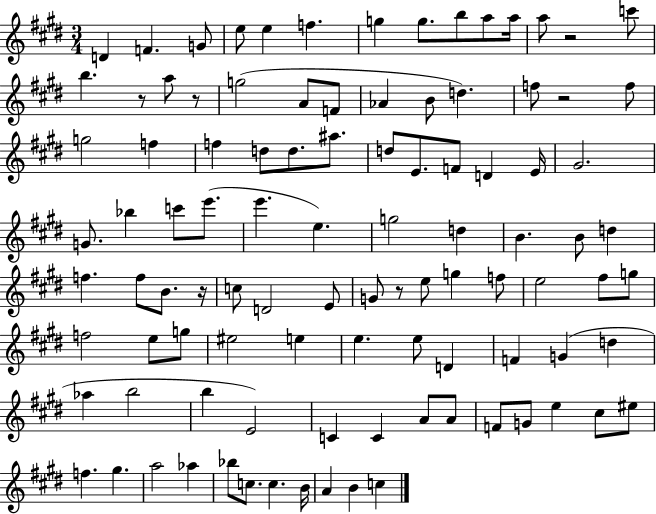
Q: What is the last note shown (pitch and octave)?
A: C5